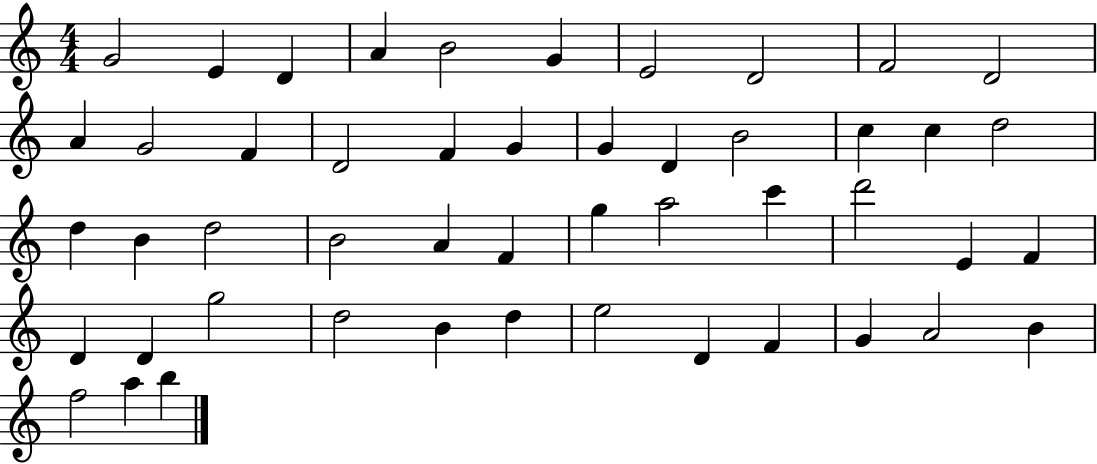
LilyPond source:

{
  \clef treble
  \numericTimeSignature
  \time 4/4
  \key c \major
  g'2 e'4 d'4 | a'4 b'2 g'4 | e'2 d'2 | f'2 d'2 | \break a'4 g'2 f'4 | d'2 f'4 g'4 | g'4 d'4 b'2 | c''4 c''4 d''2 | \break d''4 b'4 d''2 | b'2 a'4 f'4 | g''4 a''2 c'''4 | d'''2 e'4 f'4 | \break d'4 d'4 g''2 | d''2 b'4 d''4 | e''2 d'4 f'4 | g'4 a'2 b'4 | \break f''2 a''4 b''4 | \bar "|."
}